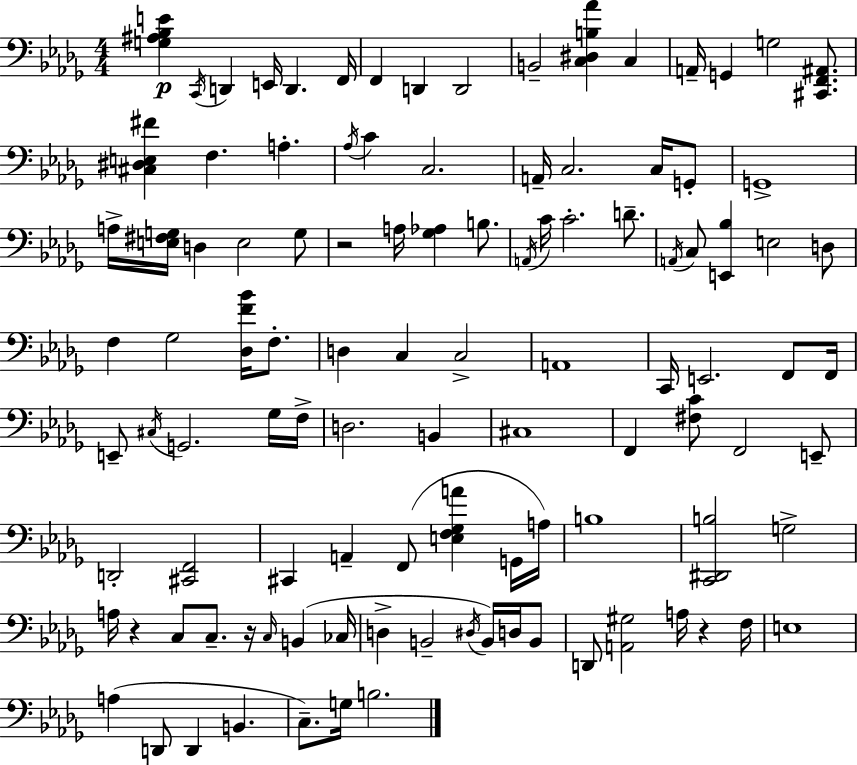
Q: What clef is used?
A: bass